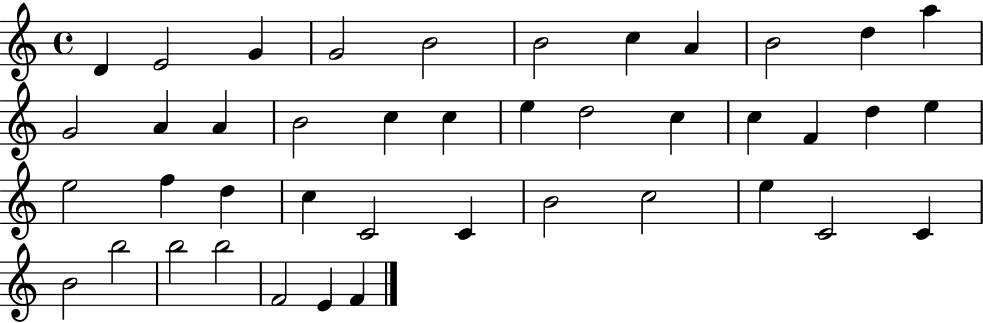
{
  \clef treble
  \time 4/4
  \defaultTimeSignature
  \key c \major
  d'4 e'2 g'4 | g'2 b'2 | b'2 c''4 a'4 | b'2 d''4 a''4 | \break g'2 a'4 a'4 | b'2 c''4 c''4 | e''4 d''2 c''4 | c''4 f'4 d''4 e''4 | \break e''2 f''4 d''4 | c''4 c'2 c'4 | b'2 c''2 | e''4 c'2 c'4 | \break b'2 b''2 | b''2 b''2 | f'2 e'4 f'4 | \bar "|."
}